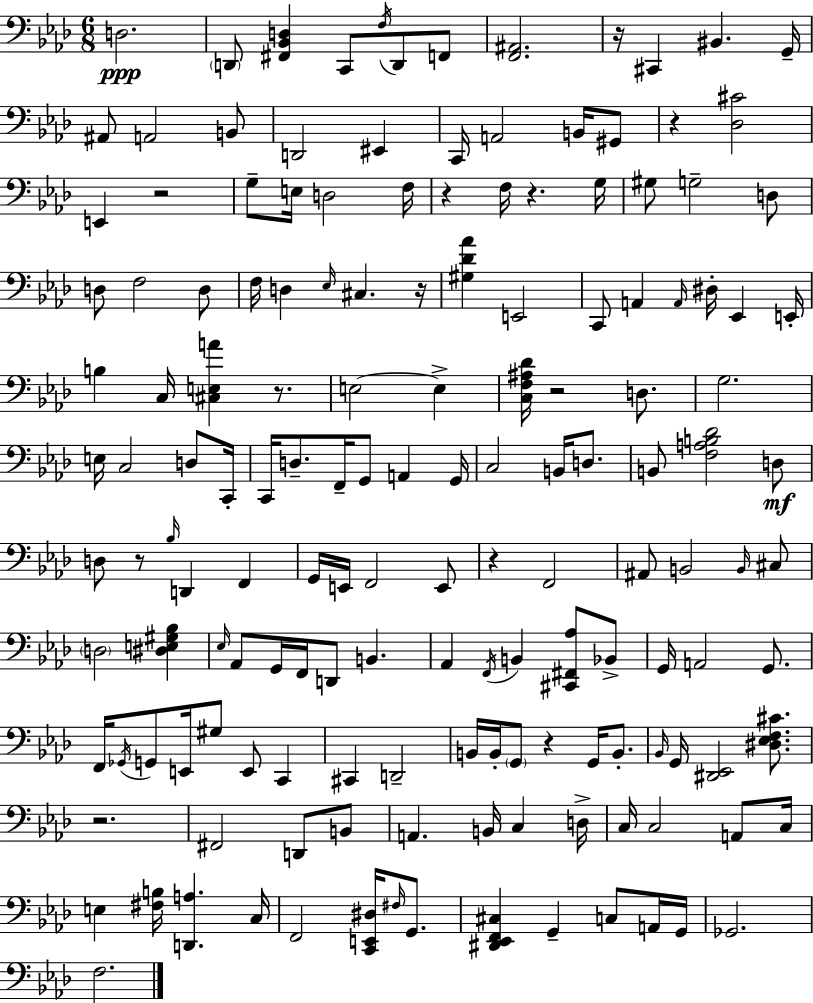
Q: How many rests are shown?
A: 12